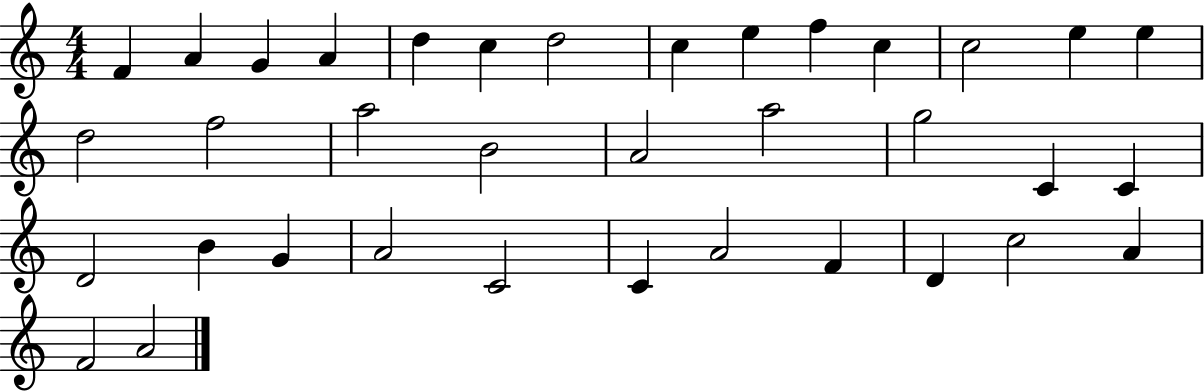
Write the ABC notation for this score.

X:1
T:
M:4/4
L:1/8
K:C
F2 A2 G2 A2 | d2 c2 d4 | c2 e2 f2 c2 | c4 e2 e2 |
d4 f4 | a4 B4 | A4 a4 | g4 C2 C2 |
D4 B2 G2 | A4 C4 | C2 A4 F2 | D2 c4 A2 |
F4 A4 |]